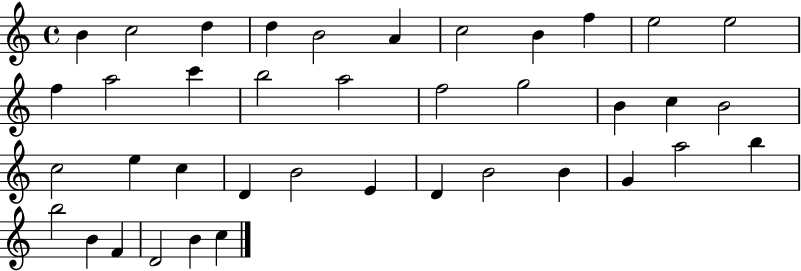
B4/q C5/h D5/q D5/q B4/h A4/q C5/h B4/q F5/q E5/h E5/h F5/q A5/h C6/q B5/h A5/h F5/h G5/h B4/q C5/q B4/h C5/h E5/q C5/q D4/q B4/h E4/q D4/q B4/h B4/q G4/q A5/h B5/q B5/h B4/q F4/q D4/h B4/q C5/q